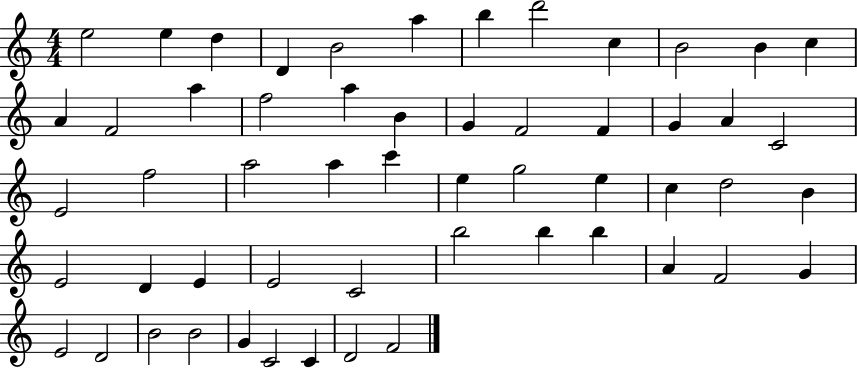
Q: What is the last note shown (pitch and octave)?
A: F4